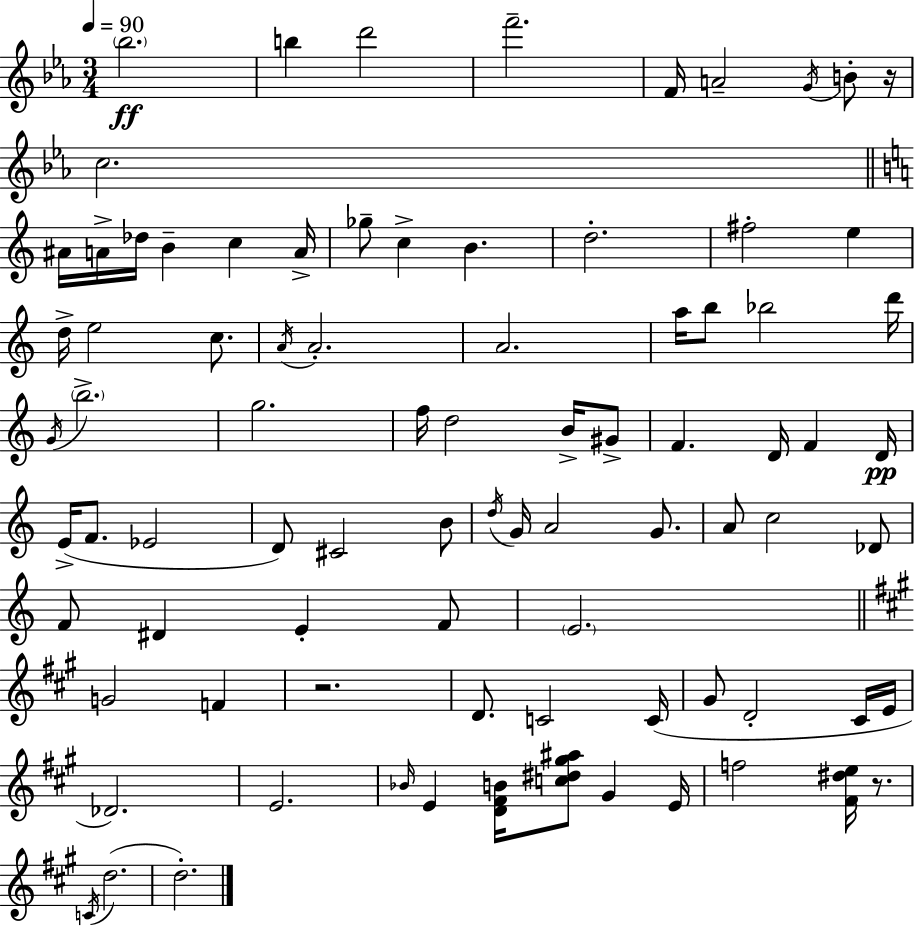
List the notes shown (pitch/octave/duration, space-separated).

Bb5/h. B5/q D6/h F6/h. F4/s A4/h {G4/s} B4/e R/s C5/h. A#4/s A4/s Db5/s B4/q C5/q A4/s Gb5/e C5/q B4/q. D5/h. F#5/h E5/q D5/s E5/h C5/e. {A4/s} A4/h. A4/h. A5/s B5/e Bb5/h D6/s {G4/s} B5/h. G5/h. F5/s D5/h B4/s G#4/e F4/q. D4/s F4/q D4/s E4/s F4/e. Eb4/h D4/e C#4/h B4/e {D5/s} G4/s A4/h G4/e. A4/e C5/h Db4/e F4/e D#4/q E4/q F4/e E4/h. G4/h F4/q R/h. D4/e. C4/h C4/s G#4/e D4/h C#4/s E4/s Db4/h. E4/h. {Bb4/s} E4/q [D4,F#4,B4]/s [C5,D#5,G#5,A#5]/e G#4/q E4/s F5/h [F#4,D#5,E5]/s R/e. {C4/s} D5/h. D5/h.